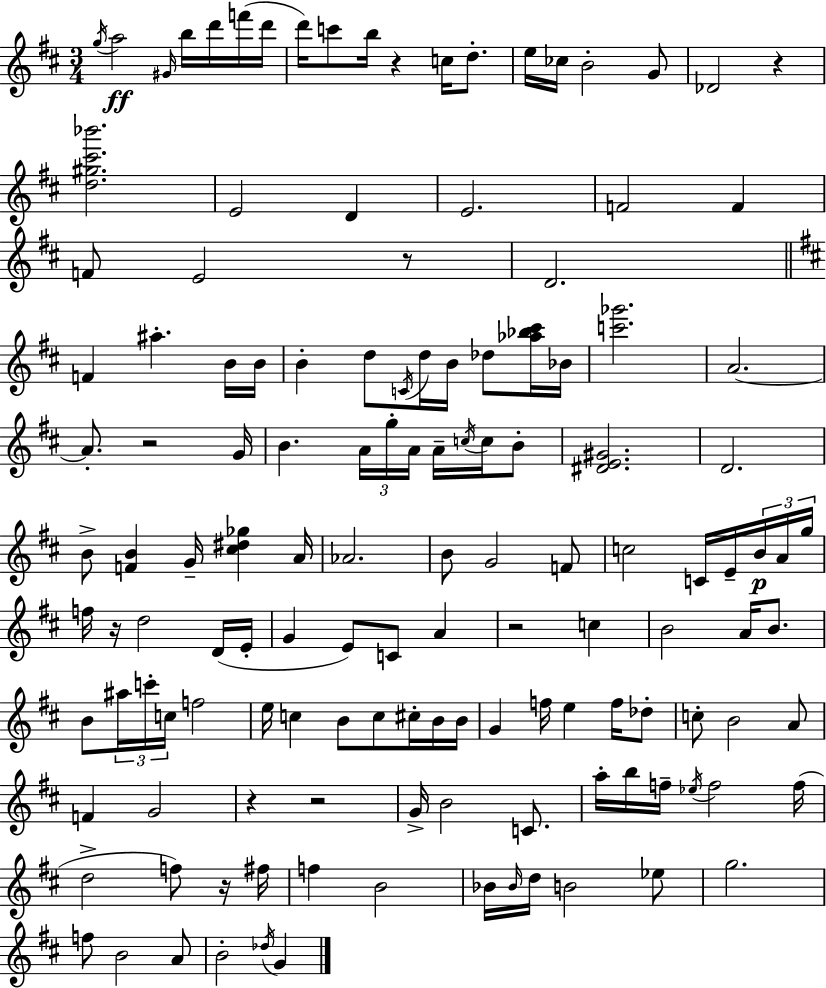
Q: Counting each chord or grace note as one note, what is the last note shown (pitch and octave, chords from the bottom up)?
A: G4